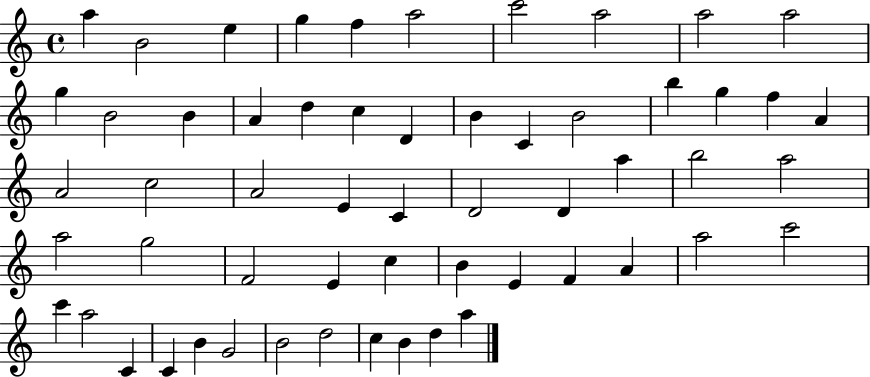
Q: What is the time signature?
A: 4/4